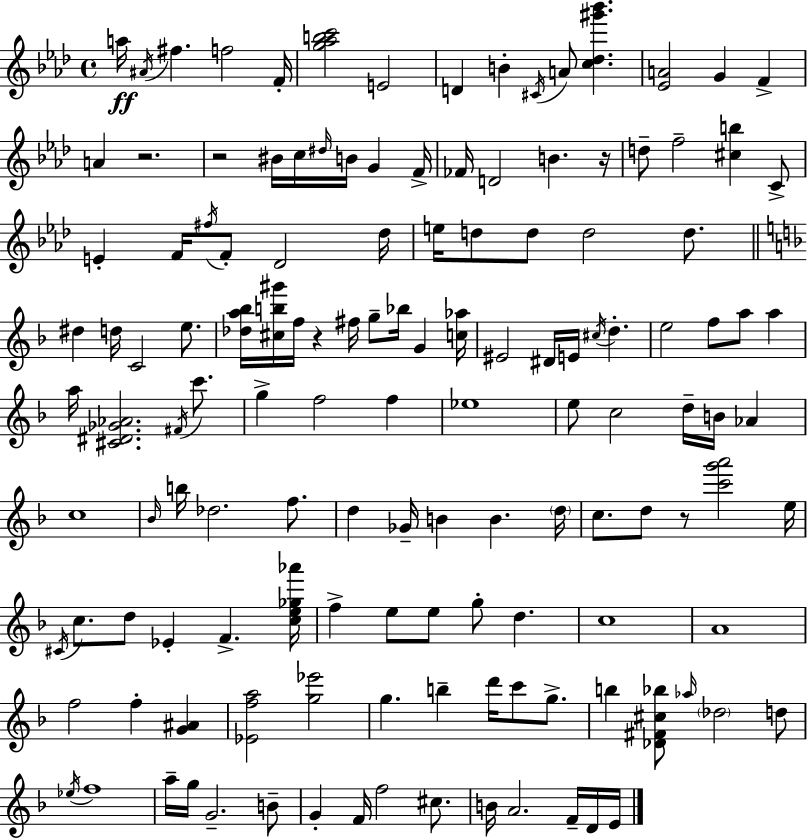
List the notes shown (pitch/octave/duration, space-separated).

A5/s {A#4/s} F#5/q. F5/h F4/s [G5,Ab5,B5,C6]/h E4/h D4/q B4/q {C#4/s} A4/e [C5,Db5,G#6,Bb6]/q. [Eb4,A4]/h G4/q F4/q A4/q R/h. R/h B#4/s C5/s {D#5/s} B4/s G4/q F4/s Fb4/s D4/h B4/q. R/s D5/e F5/h [C#5,B5]/q C4/e E4/q F4/s {F#5/s} F4/e Db4/h Db5/s E5/s D5/e D5/e D5/h D5/e. D#5/q D5/s C4/h E5/e. [Db5,A5,Bb5]/s [C#5,B5,G#6]/s F5/s R/q F#5/s G5/e Bb5/s G4/q [C5,Ab5]/s E#4/h D#4/s E4/s {C#5/s} D5/q. E5/h F5/e A5/e A5/q A5/s [C#4,D#4,Gb4,Ab4]/h. {F#4/s} C6/e. G5/q F5/h F5/q Eb5/w E5/e C5/h D5/s B4/s Ab4/q C5/w {Bb4/s} B5/s Db5/h. F5/e. D5/q Gb4/s B4/q B4/q. D5/s C5/e. D5/e R/e [C6,G6,A6]/h E5/s {C#4/s} C5/e. D5/e Eb4/q F4/q. [C5,E5,Gb5,Ab6]/s F5/q E5/e E5/e G5/e D5/q. C5/w A4/w F5/h F5/q [G4,A#4]/q [Eb4,F5,A5]/h [G5,Eb6]/h G5/q. B5/q D6/s C6/e G5/e. B5/q [Db4,F#4,C#5,Bb5]/e {Ab5/s} Db5/h D5/e {Eb5/s} F5/w A5/s G5/s G4/h. B4/e G4/q F4/s F5/h C#5/e. B4/s A4/h. F4/s D4/s E4/s